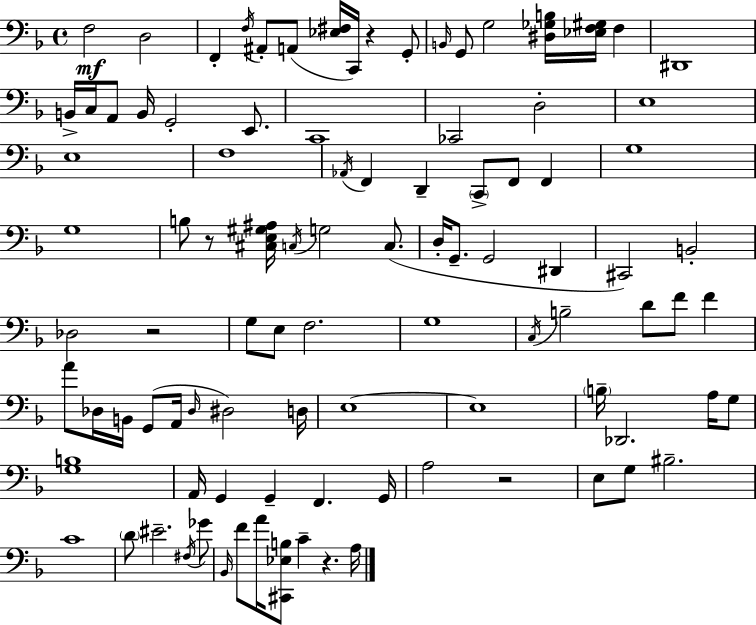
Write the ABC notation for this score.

X:1
T:
M:C
L:1/8
K:F clef=bass
!mf!F,4 D,4 | .F,,2 {/F,/2} .^A,, (=A,, [_E,^F,]/2 C,,/2) z2 .G,, | {=B,,/2} G,, G,4 [^D,_G,=B,]/2 [_E,F,^G,]/2 F,2 | ^D,,8 |
!accent!=B,,/2 C,/2 A,, =B,,/2 .G,,4 E,,3/2 | C,,8 | _C,,4 .D,4 | E,8 |
E,8 | F,8 | {/_A,,/2} F,,2 !tenuto!D,,2 !accent!C,, F,, F,,2 | G,8 |
G,8 | =B, z [^C,E,^G,^A,]/2 {/=C,/2} =G,4 (=C,3/2 | .D,/2 !tenuto!G,,3/2 G,,4 ^D,,2 | ^C,,4) .=B,,4 |
_D,4 z4 | G, E, F,6 | G,8 | {/C,/2} !tenuto!=B,4 D F F2 |
A _D,/2 =B,,/2 (G,, A,,/2 {_D,/2} ^D,4) =D,/2 | E,8- | E,8 | !tenuto!=B,/2 _D,,6 A,/2 G, |
[G,=B,]8 | A,,/2 G,,2 !tenuto!G,,2 F,,3 G,,/2 | A,4 z4 | E, G, !tenuto!^B,6 |
C8 | D !tenuto!^E6 {/^F,/2} _G | {B,,/2} F A/2 [^C,,_E,=B,] !tenuto!=C2 z3 A,/2 |]